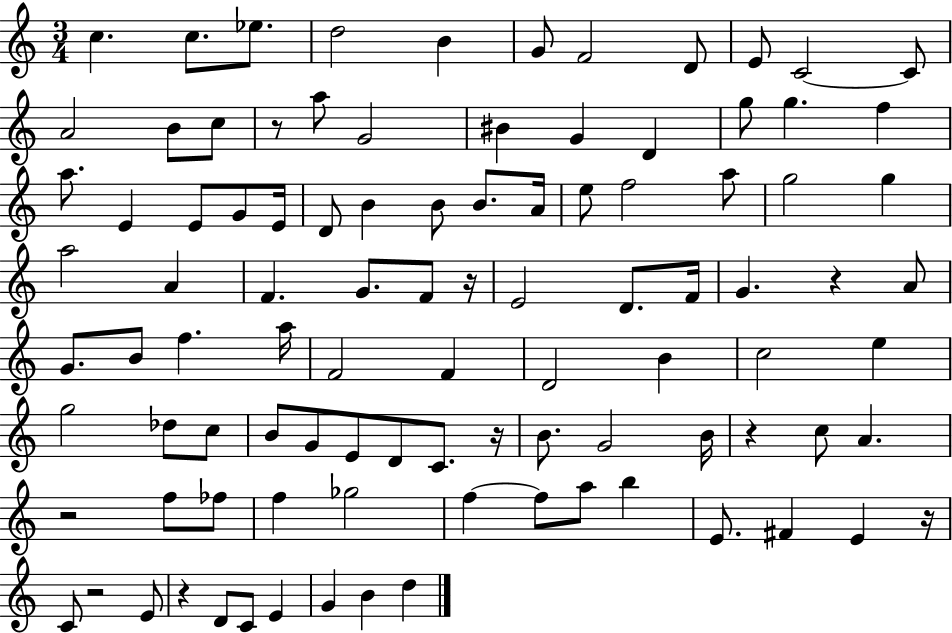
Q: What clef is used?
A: treble